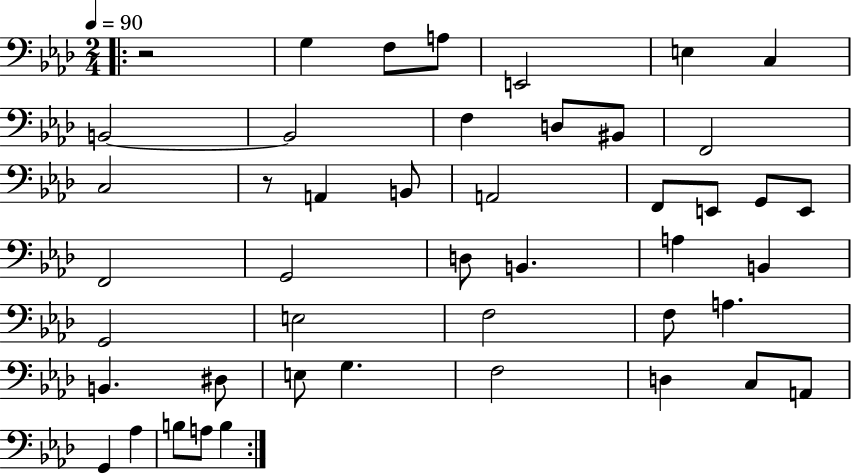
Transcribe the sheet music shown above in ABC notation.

X:1
T:
M:2/4
L:1/8
Q:1/4=90
K:Ab clef=bass
|: z4 | G,2 F, =A, | =E,,4 | =E,2 C,2 |
=B,,4- | =B,,4 | F,2 =D, ^B,, | F,,4 |
C,4 | z =A,,2 =B,, | =A,,4 | F,, =E,, G,, =E,, |
F,,4 | G,,4 | =D, =B,,3 | =A,2 =B,,2 |
G,,4 | =E,4 | F,4 | F, =A,3 |
=B,,3 ^D, | =E, G,3 | F,4 | =D,2 C, =A,, |
G,,2 A,2 | =B, =A, =B,2 :|